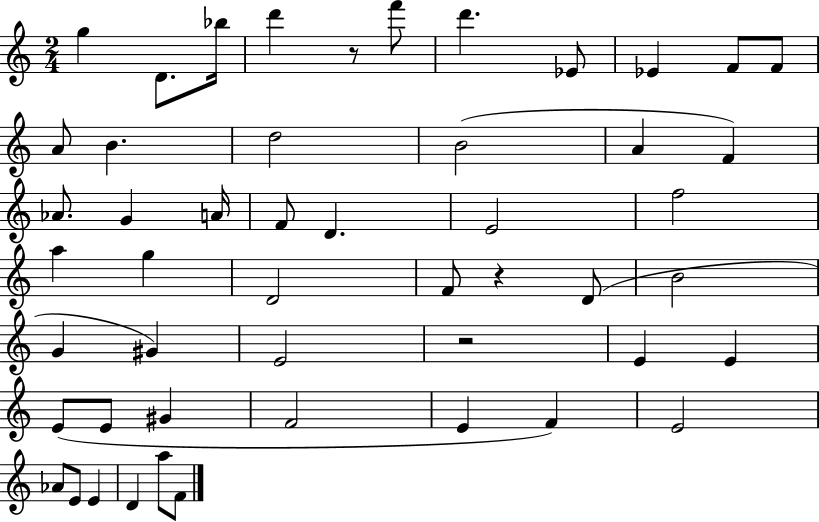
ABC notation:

X:1
T:
M:2/4
L:1/8
K:C
g2 D3/2 _b/2 | d'2 z f' | d'3 _E | _E2 F F |
A B3 | d4 | (B4 | A2 F2) |
_A3/2 G2 =A/2 | F D3 | E4 | f4 |
a2 g2 | D4 | F z2 (D | B4 |
G2 ^G2) | E4 | z4 | E2 E2 |
(E E ^G2 | F4 | E2 F2) | E4 |
_A E E2 | D2 a F |]